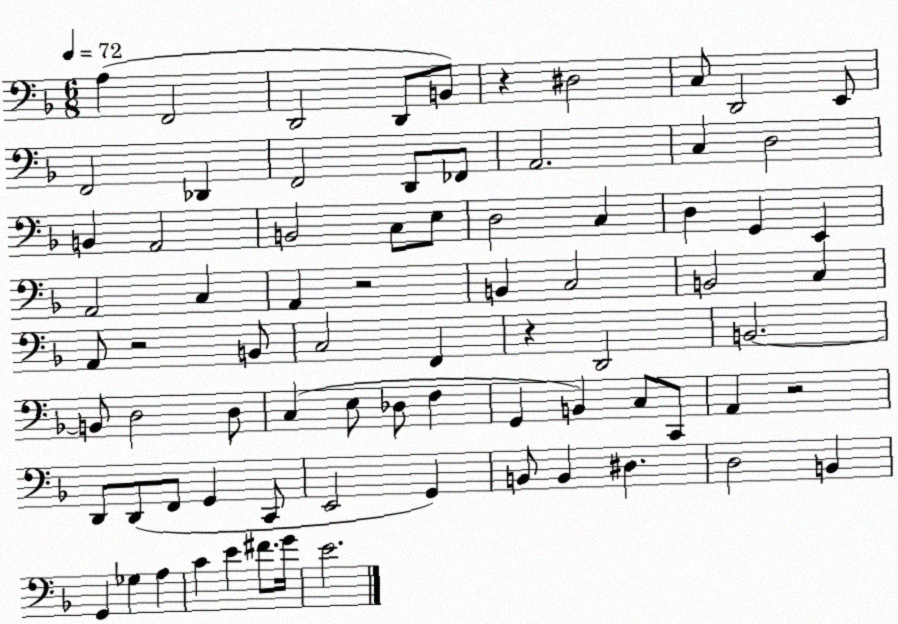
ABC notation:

X:1
T:
M:6/8
L:1/8
Q:1/4=72
K:F clef=bass
(A,2 F,,4 | D,,4 D,, =B,,) | z2 ^D,4 | C, D,,4 E,, |
F,,4 _D,,2 | F,,4 D,, _F,, | A,,6 | C,2 D,4 |
=B,,2 A,,4 | =B,,4 C, E, | D,4 C,2 | D,2 G,,2 E,,2 |
A,,4 C,2 | A,,2 z4 | =B,,2 C,4 | =B,,4 C,2 |
A,, z4 =B,, | C,4 F,,2 | z2 D,,4 | =B,,6- |
=B,, D,4 D, | (C,2 E, _D, F,2 | G,,2 =B,,2) C, C,, | A,,2 z4 |
D,, (D,, F,, G,,2 C,, | E,,4 G,,2) | =B,, =B,,2 ^D,3 | D,4 =B,,2 |
G,,2 _G,2 A,2 | C2 E2 ^F3/2 G/2 | E6 |]